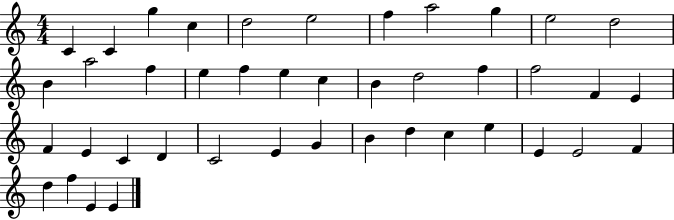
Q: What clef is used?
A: treble